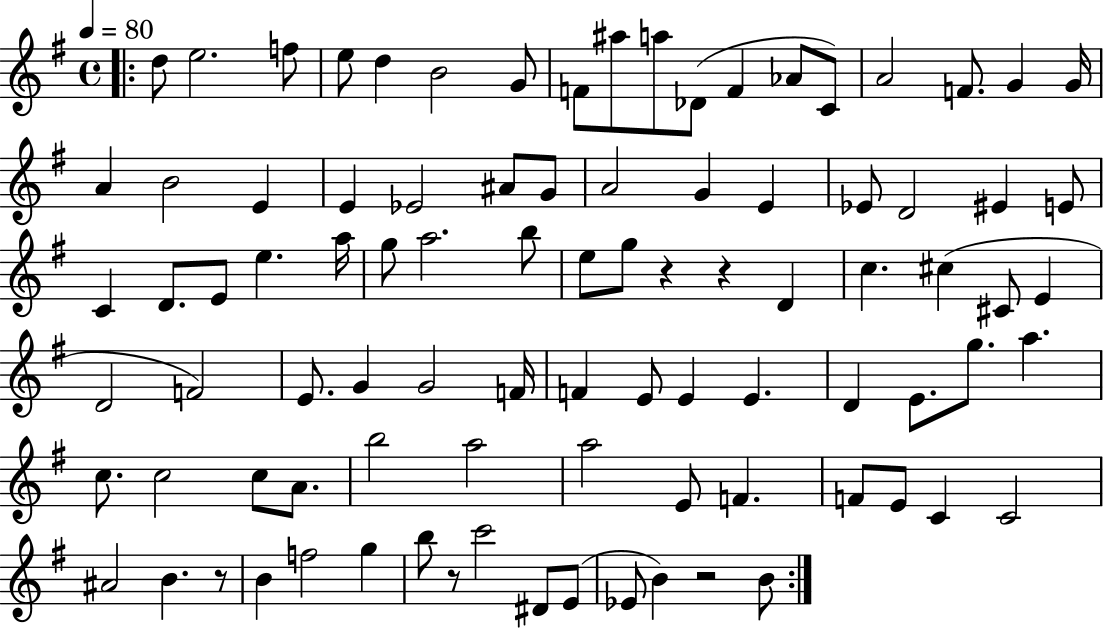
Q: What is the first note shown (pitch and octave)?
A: D5